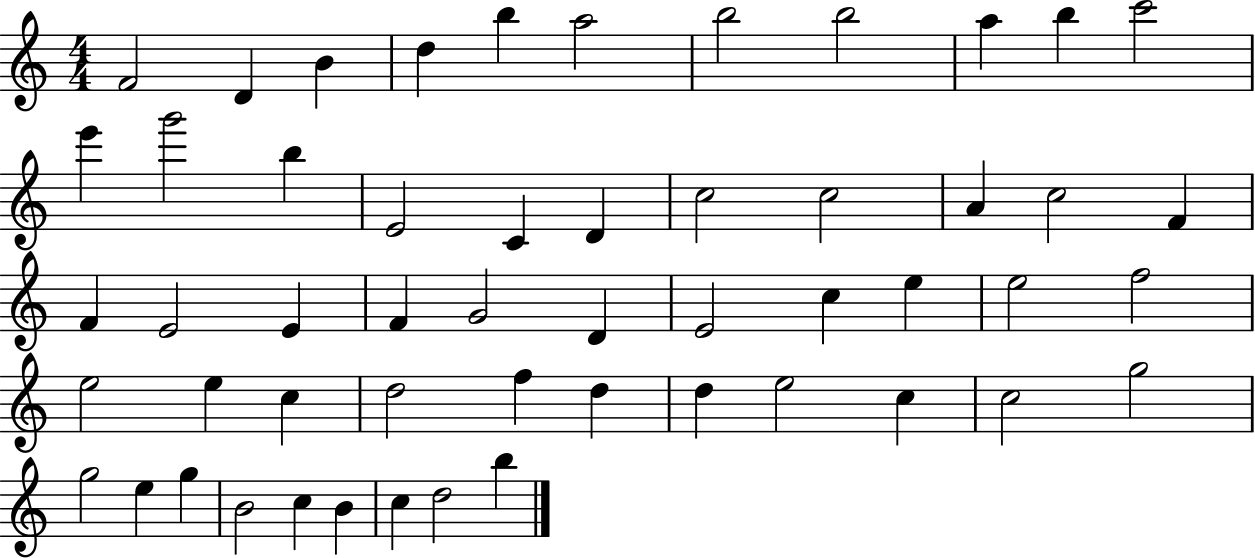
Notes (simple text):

F4/h D4/q B4/q D5/q B5/q A5/h B5/h B5/h A5/q B5/q C6/h E6/q G6/h B5/q E4/h C4/q D4/q C5/h C5/h A4/q C5/h F4/q F4/q E4/h E4/q F4/q G4/h D4/q E4/h C5/q E5/q E5/h F5/h E5/h E5/q C5/q D5/h F5/q D5/q D5/q E5/h C5/q C5/h G5/h G5/h E5/q G5/q B4/h C5/q B4/q C5/q D5/h B5/q